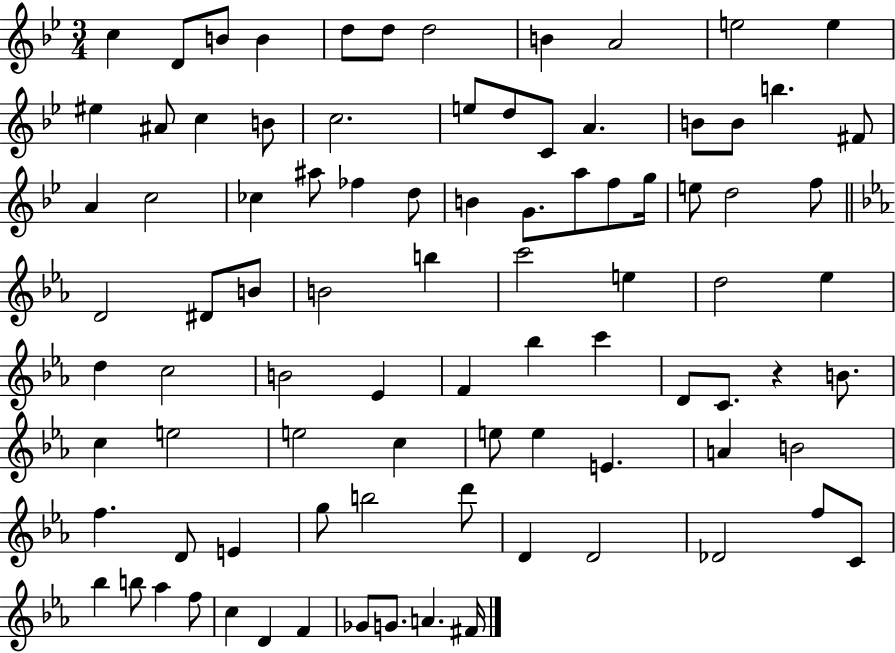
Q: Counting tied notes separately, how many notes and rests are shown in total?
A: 89